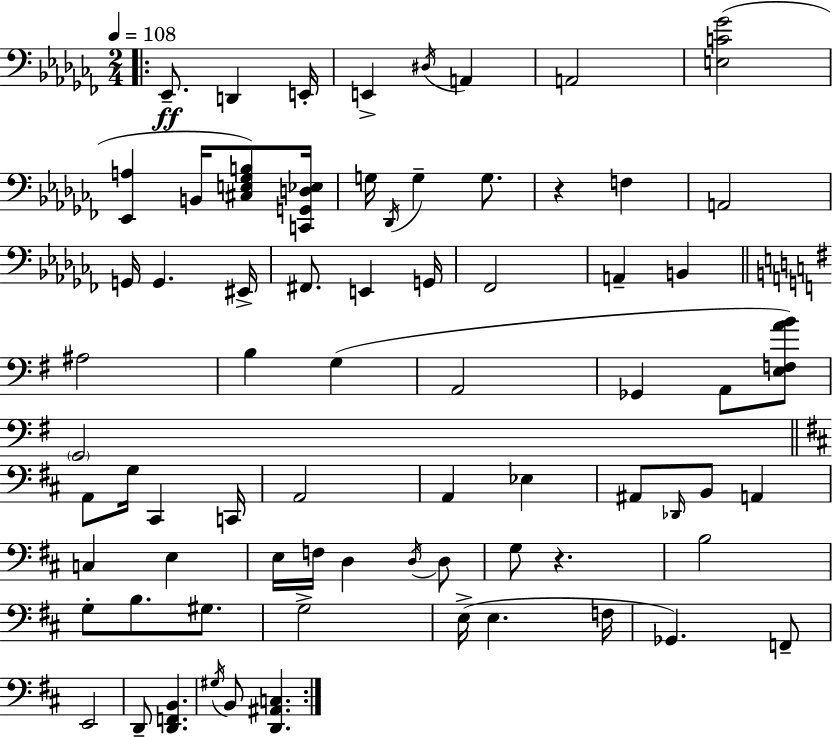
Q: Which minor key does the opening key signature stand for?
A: Ab minor